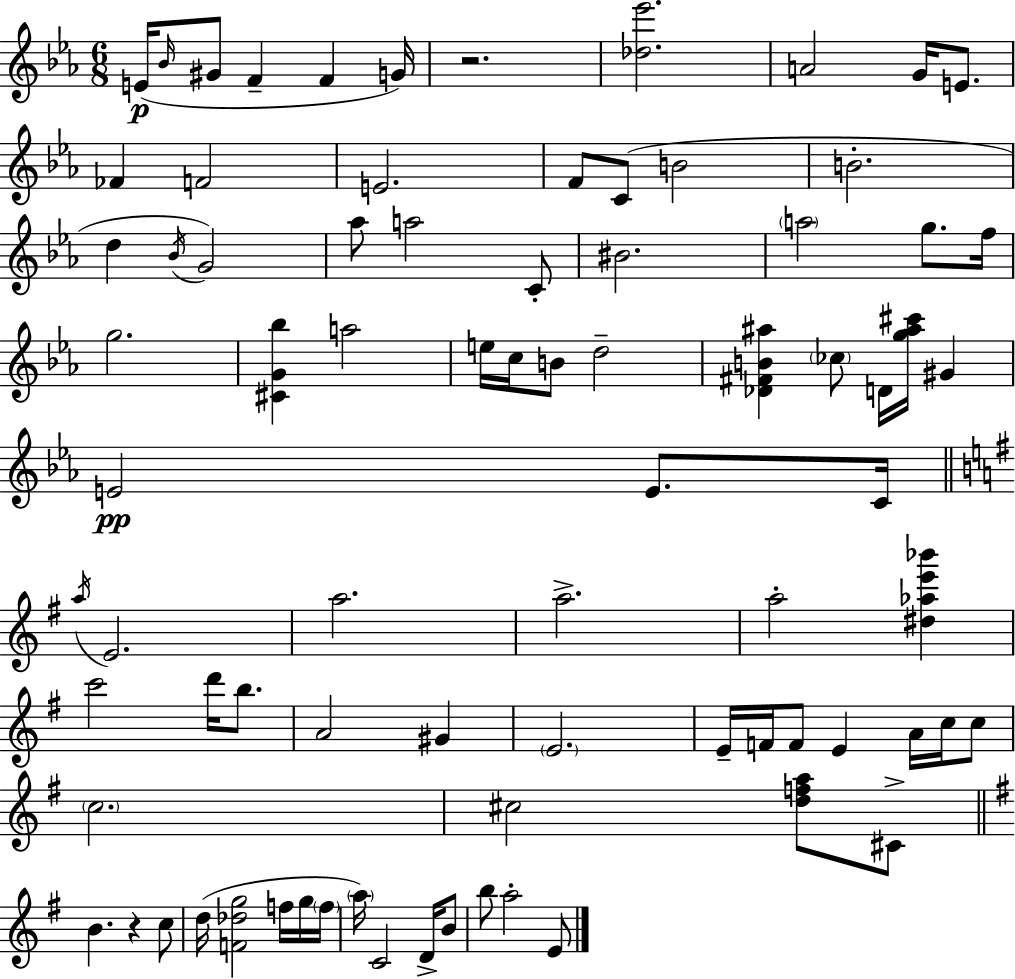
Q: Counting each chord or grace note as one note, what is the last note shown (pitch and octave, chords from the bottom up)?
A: E4